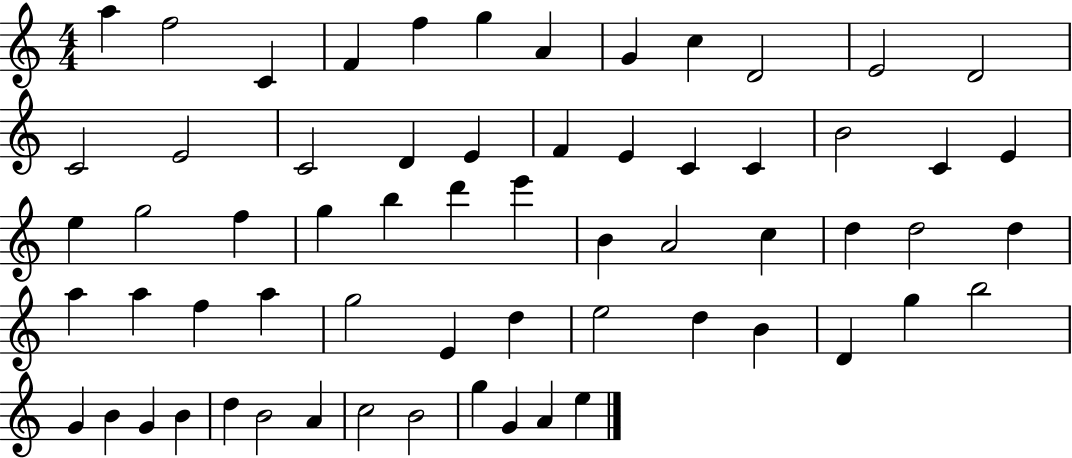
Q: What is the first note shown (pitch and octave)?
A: A5